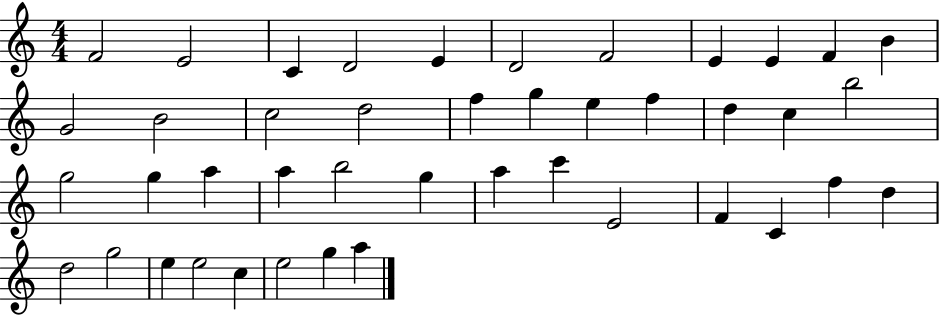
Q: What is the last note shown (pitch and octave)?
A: A5